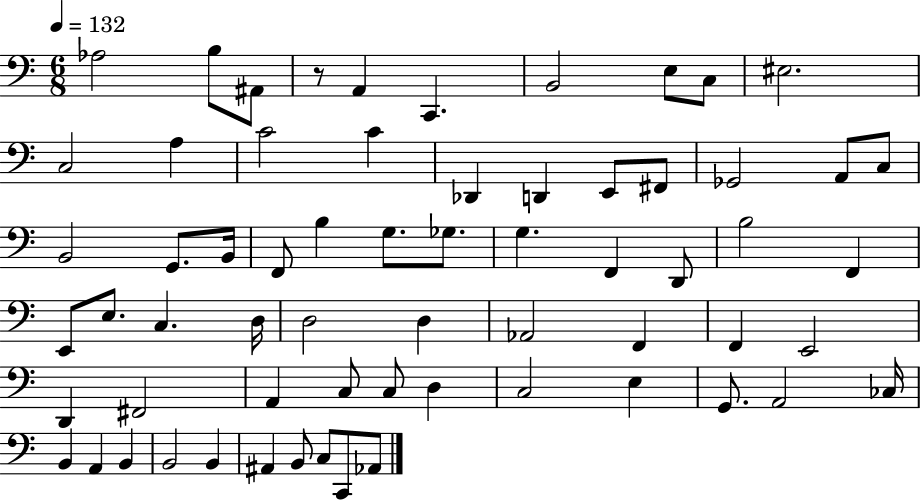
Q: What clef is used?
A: bass